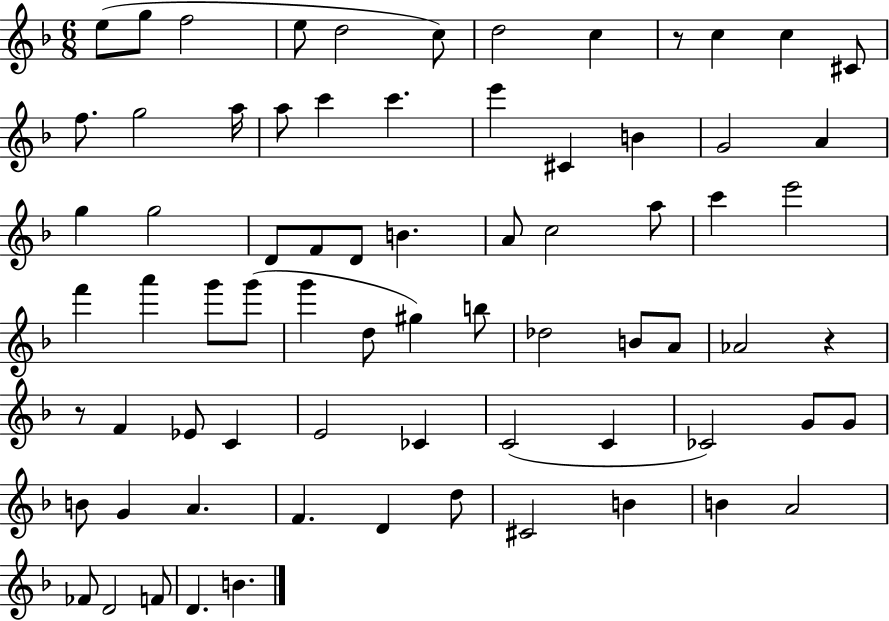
{
  \clef treble
  \numericTimeSignature
  \time 6/8
  \key f \major
  e''8( g''8 f''2 | e''8 d''2 c''8) | d''2 c''4 | r8 c''4 c''4 cis'8 | \break f''8. g''2 a''16 | a''8 c'''4 c'''4. | e'''4 cis'4 b'4 | g'2 a'4 | \break g''4 g''2 | d'8 f'8 d'8 b'4. | a'8 c''2 a''8 | c'''4 e'''2 | \break f'''4 a'''4 g'''8 g'''8( | g'''4 d''8 gis''4) b''8 | des''2 b'8 a'8 | aes'2 r4 | \break r8 f'4 ees'8 c'4 | e'2 ces'4 | c'2( c'4 | ces'2) g'8 g'8 | \break b'8 g'4 a'4. | f'4. d'4 d''8 | cis'2 b'4 | b'4 a'2 | \break fes'8 d'2 f'8 | d'4. b'4. | \bar "|."
}